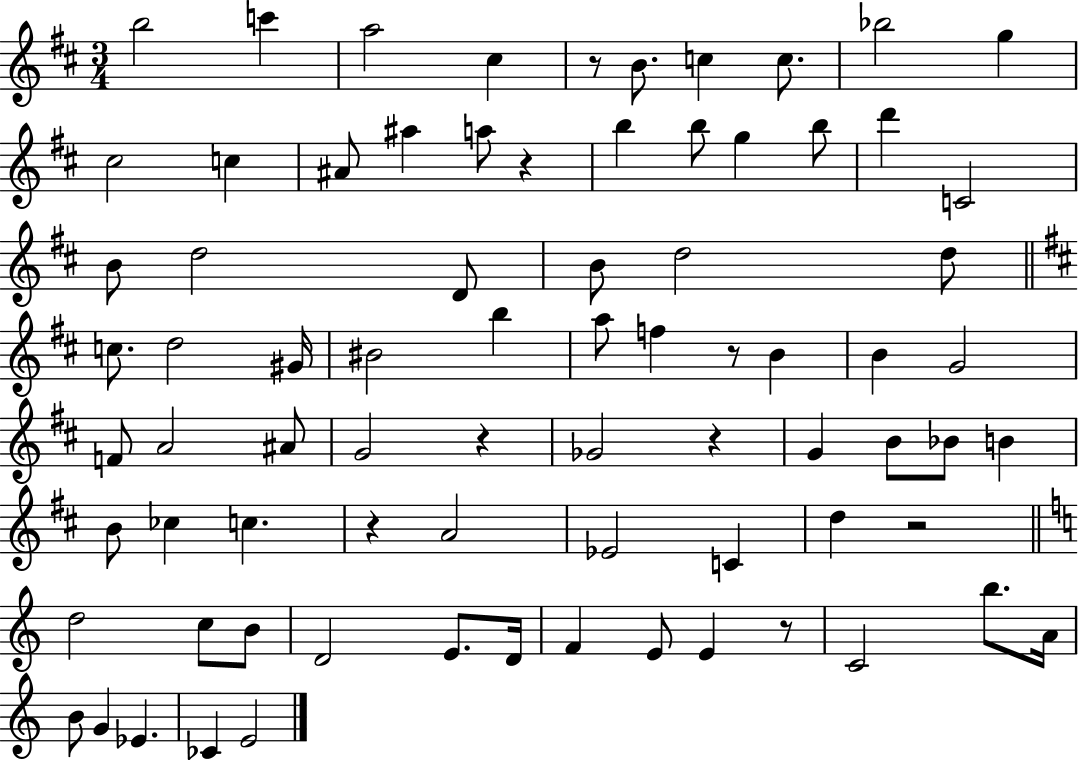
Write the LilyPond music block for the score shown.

{
  \clef treble
  \numericTimeSignature
  \time 3/4
  \key d \major
  b''2 c'''4 | a''2 cis''4 | r8 b'8. c''4 c''8. | bes''2 g''4 | \break cis''2 c''4 | ais'8 ais''4 a''8 r4 | b''4 b''8 g''4 b''8 | d'''4 c'2 | \break b'8 d''2 d'8 | b'8 d''2 d''8 | \bar "||" \break \key d \major c''8. d''2 gis'16 | bis'2 b''4 | a''8 f''4 r8 b'4 | b'4 g'2 | \break f'8 a'2 ais'8 | g'2 r4 | ges'2 r4 | g'4 b'8 bes'8 b'4 | \break b'8 ces''4 c''4. | r4 a'2 | ees'2 c'4 | d''4 r2 | \break \bar "||" \break \key a \minor d''2 c''8 b'8 | d'2 e'8. d'16 | f'4 e'8 e'4 r8 | c'2 b''8. a'16 | \break b'8 g'4 ees'4. | ces'4 e'2 | \bar "|."
}